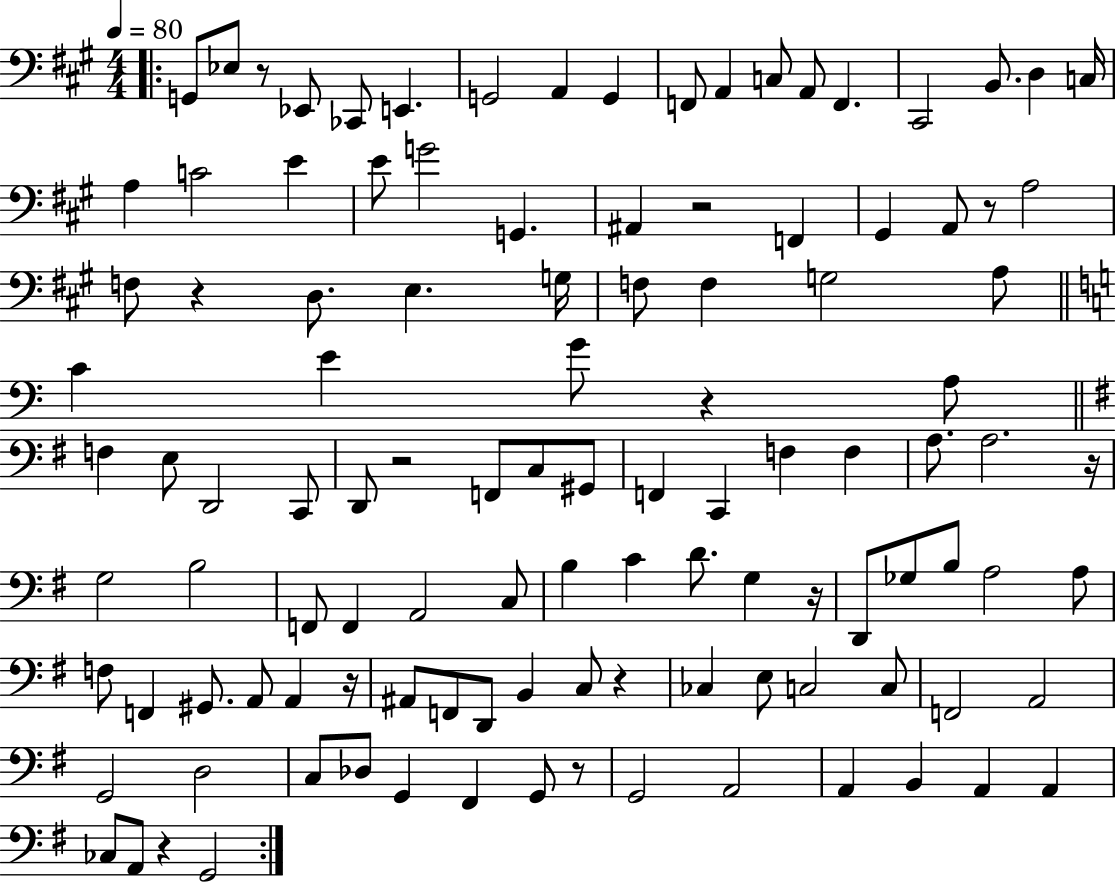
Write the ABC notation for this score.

X:1
T:
M:4/4
L:1/8
Q:1/4=80
K:A clef=bass
|: =G,, _E, z _E,, _C,, =E,,3 | =G,,4 A,,2 =G,,2 | =F,, A,,2 =C, A,, =F,,3 | C,,4 B,,3/2 D,2 =C,/2 |
A,2 =C4 E2 | E =G4 =G,,3 | ^A,,2 z4 =F,,2 | G,,2 A,, z A,4 |
=F, z2 D,3/2 E,3 =G,/2 | =F, =F,2 =G,4 A, ||
K:C clef=bass
C2 E2 G z2 A, ||
K:G clef=bass
=F,2 E, D,,4 C,, | D,, z4 =F,, C, ^G,, | =F,,2 C,,2 =F,2 =F,2 | A,3/2 A,6 z/2 |
G,4 B,4 | =F,, =F,,2 A,,4 C, | B,2 C2 D3/2 G,2 z/2 | D,, _G, B, A,4 A, |
=F, =F,,2 ^G,,3/2 A,, A,,2 z/2 | ^A,, =F,, D,, B,,2 C, z2 | _C,2 E, =C,4 =C, | =F,,4 A,,4 |
G,,4 D,4 | C, _D, G,,2 F,,2 G,, z | G,,4 A,,4 | A,,2 B,,2 A,,2 A,,2 |
_C, A,, z2 G,,4 :|